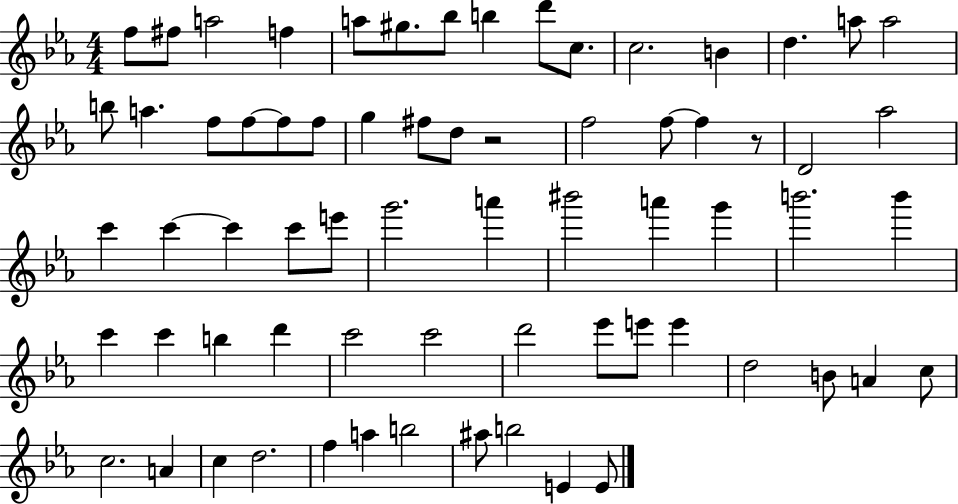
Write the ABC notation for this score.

X:1
T:
M:4/4
L:1/8
K:Eb
f ^f =a4 =f2 | =a ^g3/2 b =b2 d' c3/2 | c6 =B2 | d3 =a =a4 |
=b =a3 f f- f f | g2 ^f d z4 | f4 f- f2 z | D4 a4 |
c'2 c'2- c'2 c' =e' | g'6 =a'2 | ^b'4 =a'2 g'2 | =b'6 =b'2 |
c'2 c'2 =b2 d'2 | c'4 c'4 | d'4 e' =e' =e'2 | d4 =B =A2 c |
c6 =A2 | c2 d6 | f2 =a2 =b4 | ^a =b4 =E2 =E |]